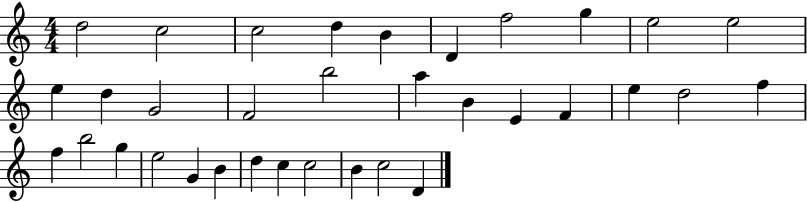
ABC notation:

X:1
T:
M:4/4
L:1/8
K:C
d4 c4 | c4 d2 B2 | D2 f4 g2 | e4 e4 |
e2 d2 G4 | F4 b4 | a2 B2 E2 F2 | e2 d4 f2 |
f2 b4 g2 | e4 G2 B2 | d2 c2 c4 | B2 c4 D2 |]